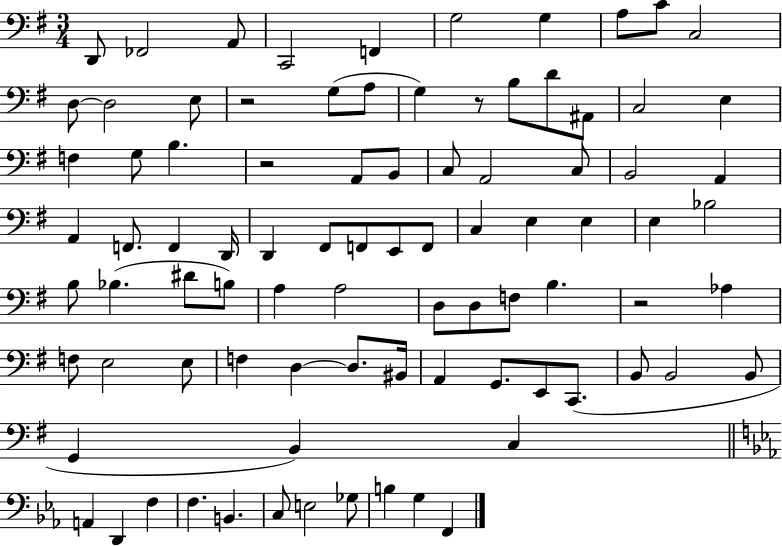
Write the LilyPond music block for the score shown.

{
  \clef bass
  \numericTimeSignature
  \time 3/4
  \key g \major
  d,8 fes,2 a,8 | c,2 f,4 | g2 g4 | a8 c'8 c2 | \break d8~ d2 e8 | r2 g8( a8 | g4) r8 b8 d'8 ais,8 | c2 e4 | \break f4 g8 b4. | r2 a,8 b,8 | c8 a,2 c8 | b,2 a,4 | \break a,4 f,8. f,4 d,16 | d,4 fis,8 f,8 e,8 f,8 | c4 e4 e4 | e4 bes2 | \break b8 bes4.( dis'8 b8) | a4 a2 | d8 d8 f8 b4. | r2 aes4 | \break f8 e2 e8 | f4 d4~ d8. bis,16 | a,4 g,8. e,8 c,8.( | b,8 b,2 b,8 | \break g,4 b,4) c4 | \bar "||" \break \key ees \major a,4 d,4 f4 | f4. b,4. | c8 e2 ges8 | b4 g4 f,4 | \break \bar "|."
}